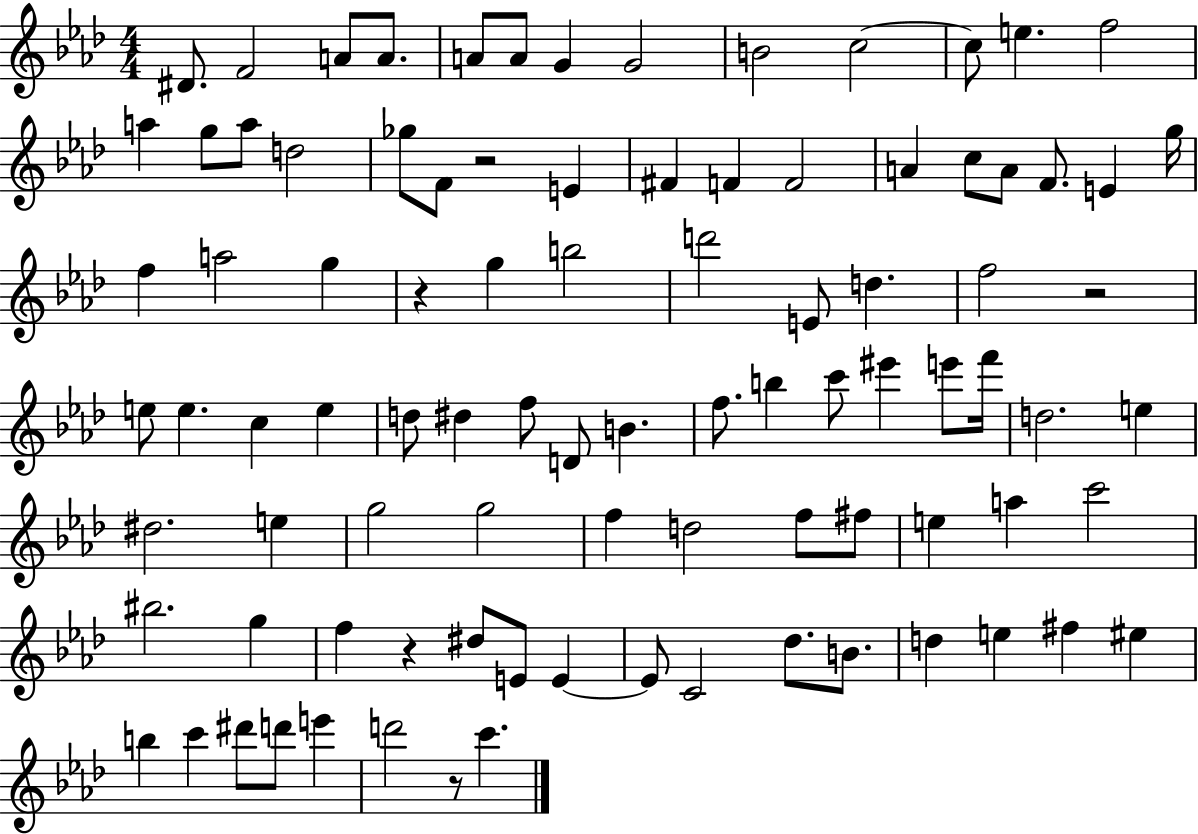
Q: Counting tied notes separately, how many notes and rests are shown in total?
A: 92